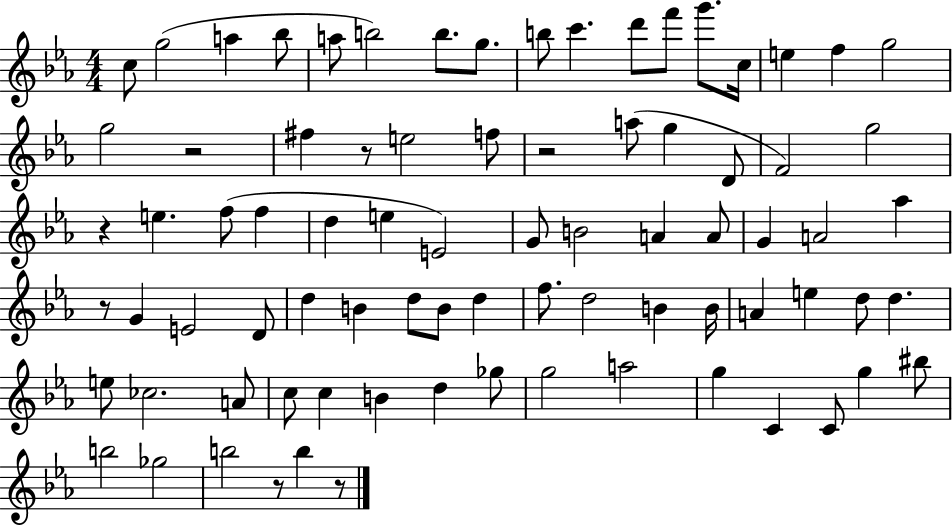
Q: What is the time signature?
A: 4/4